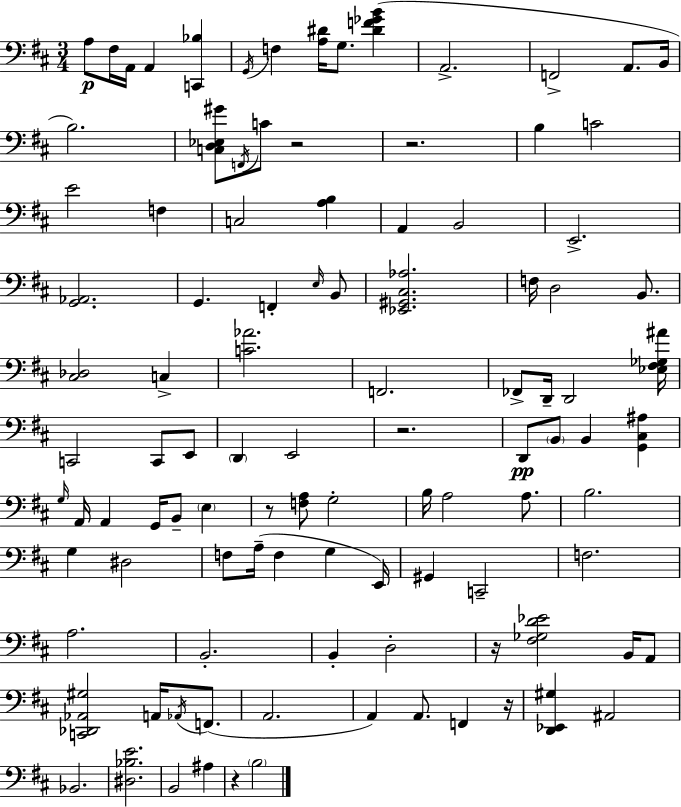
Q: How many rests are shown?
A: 7